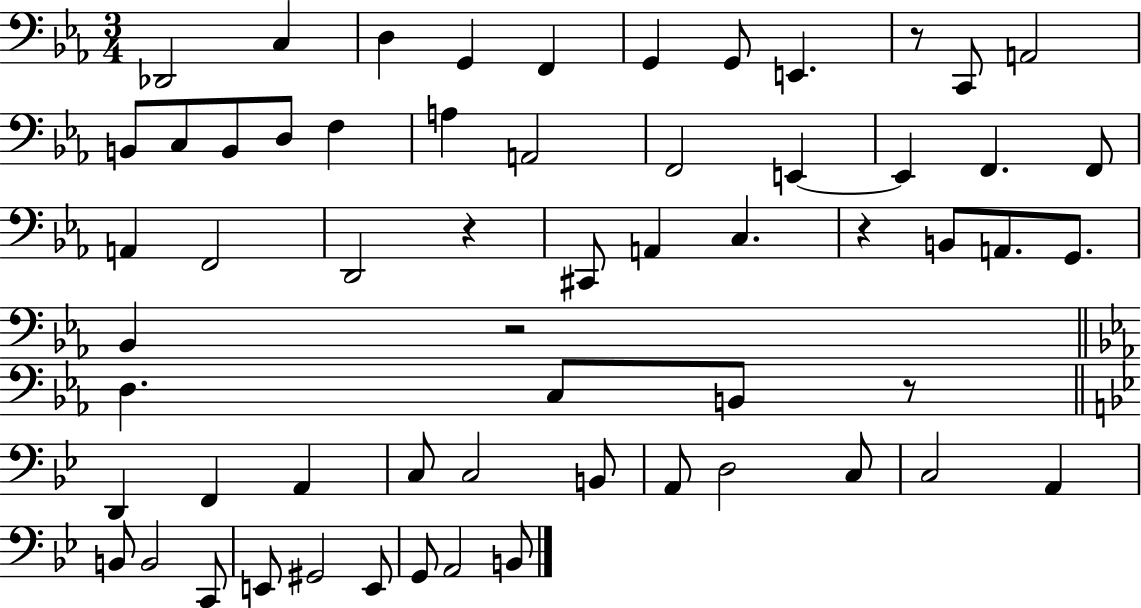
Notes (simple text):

Db2/h C3/q D3/q G2/q F2/q G2/q G2/e E2/q. R/e C2/e A2/h B2/e C3/e B2/e D3/e F3/q A3/q A2/h F2/h E2/q E2/q F2/q. F2/e A2/q F2/h D2/h R/q C#2/e A2/q C3/q. R/q B2/e A2/e. G2/e. Bb2/q R/h D3/q. C3/e B2/e R/e D2/q F2/q A2/q C3/e C3/h B2/e A2/e D3/h C3/e C3/h A2/q B2/e B2/h C2/e E2/e G#2/h E2/e G2/e A2/h B2/e